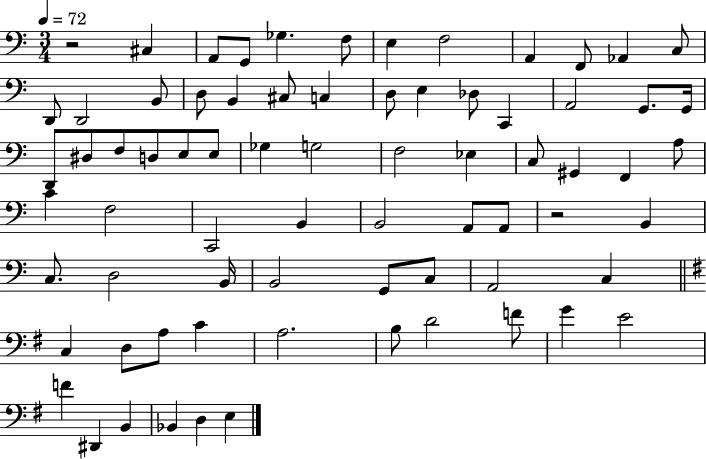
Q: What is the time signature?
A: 3/4